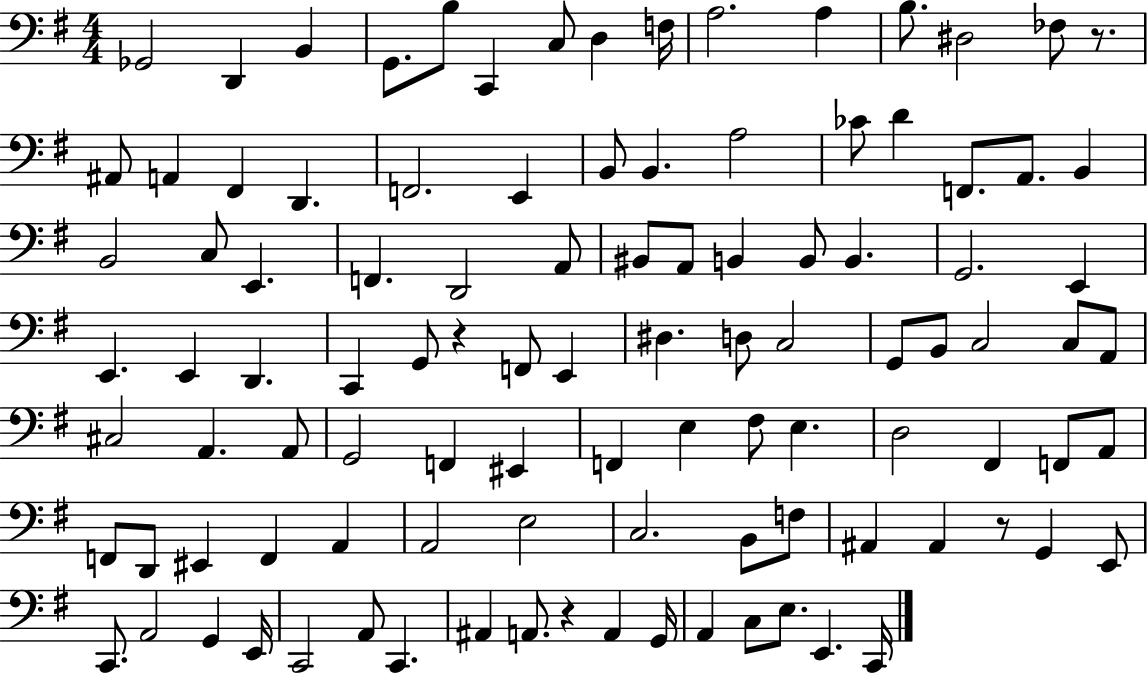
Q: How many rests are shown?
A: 4